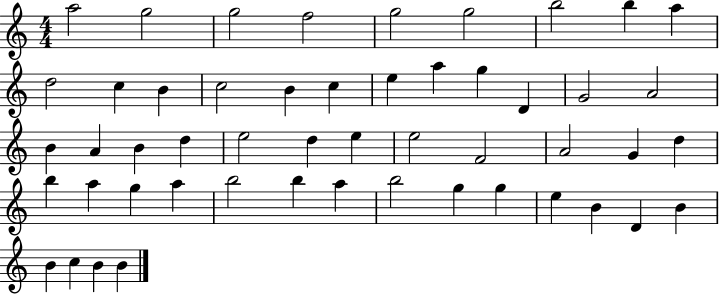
A5/h G5/h G5/h F5/h G5/h G5/h B5/h B5/q A5/q D5/h C5/q B4/q C5/h B4/q C5/q E5/q A5/q G5/q D4/q G4/h A4/h B4/q A4/q B4/q D5/q E5/h D5/q E5/q E5/h F4/h A4/h G4/q D5/q B5/q A5/q G5/q A5/q B5/h B5/q A5/q B5/h G5/q G5/q E5/q B4/q D4/q B4/q B4/q C5/q B4/q B4/q